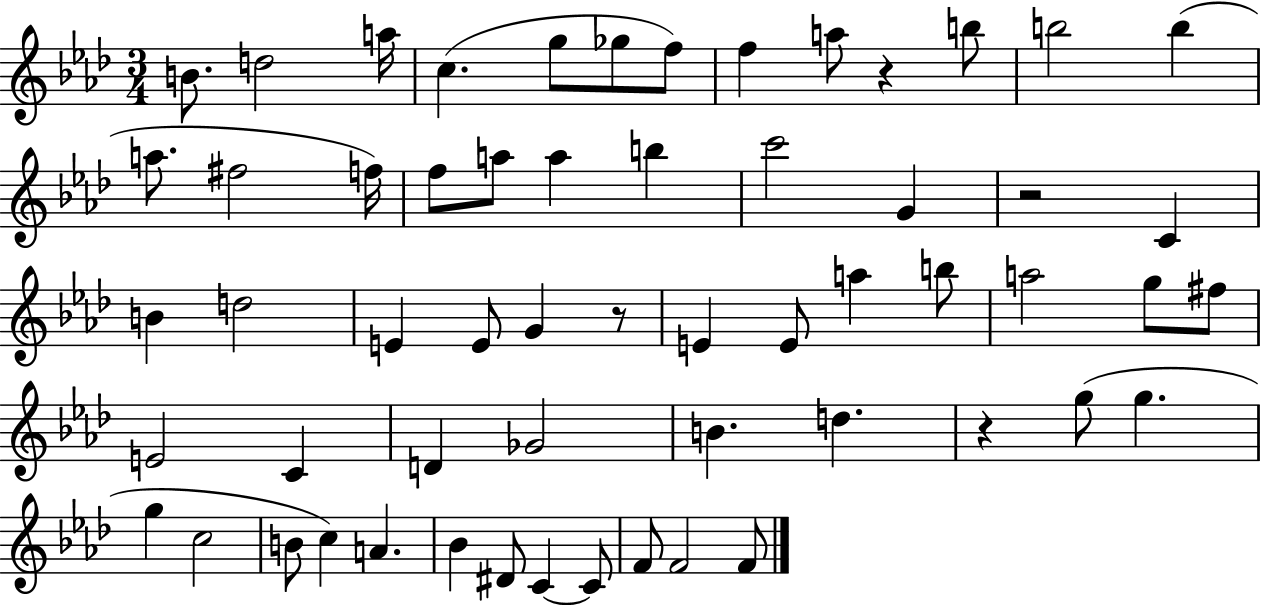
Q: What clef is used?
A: treble